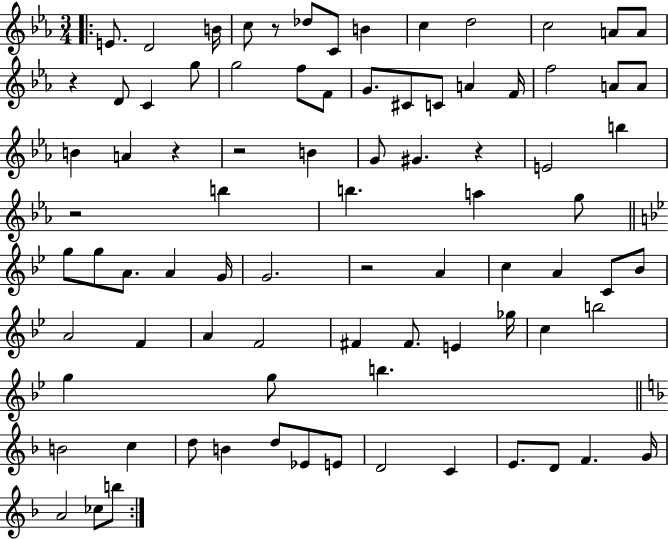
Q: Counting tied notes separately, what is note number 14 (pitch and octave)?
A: C4